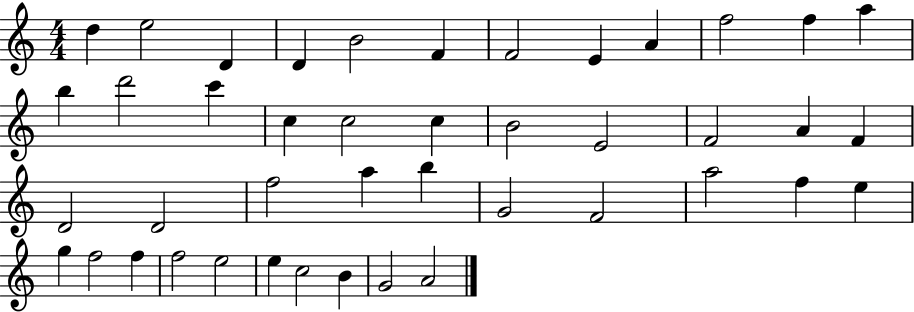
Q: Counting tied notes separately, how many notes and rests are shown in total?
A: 43